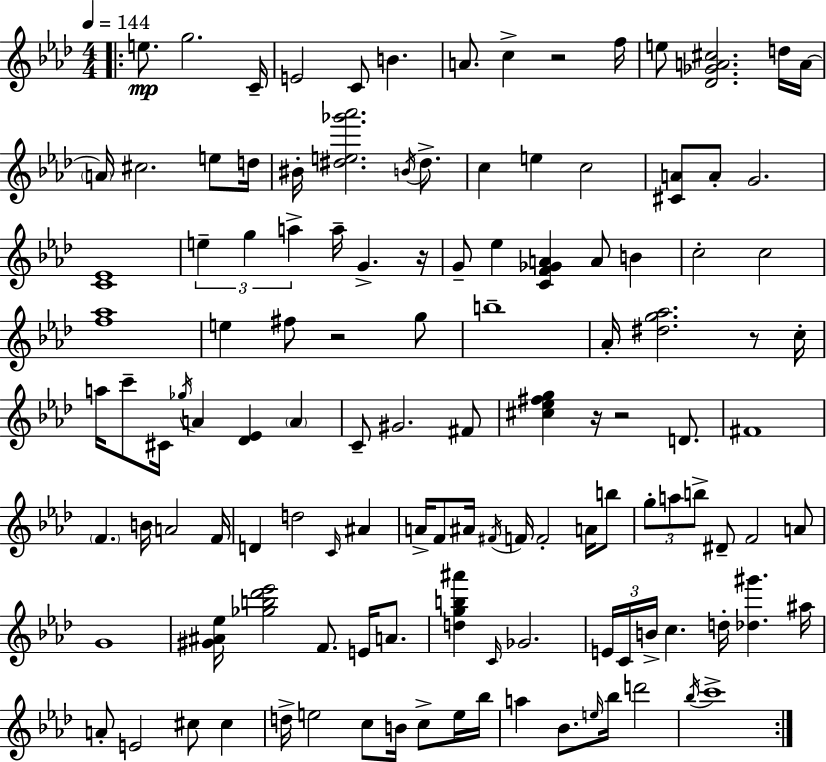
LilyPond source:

{
  \clef treble
  \numericTimeSignature
  \time 4/4
  \key f \minor
  \tempo 4 = 144
  \repeat volta 2 { \bar ".|:" e''8.\mp g''2. c'16-- | e'2 c'8 b'4. | a'8. c''4-> r2 f''16 | e''8 <des' ges' a' cis''>2. d''16 a'16~ | \break \parenthesize a'16 cis''2. e''8 d''16 | bis'16-. <dis'' e'' ges''' aes'''>2. \acciaccatura { b'16 } dis''8.-> | c''4 e''4 c''2 | <cis' a'>8 a'8-. g'2. | \break <c' ees'>1 | \tuplet 3/2 { e''4-- g''4 a''4-> } a''16-- g'4.-> r16 | g'8-- ees''4 <c' f' ges' a'>4 a'8 b'4 | c''2-. c''2 | \break <f'' aes''>1 | e''4 fis''8 r2 g''8 | b''1-- | aes'16-. <dis'' g'' aes''>2. r8 c''16-. | \break a''16 c'''8-- cis'16 \acciaccatura { ges''16 } a'4 <des' ees'>4 \parenthesize a'4 | c'8-- gis'2. fis'8 | <cis'' ees'' fis'' g''>4 r16 r2 d'8. | fis'1 | \break \parenthesize f'4. b'16 a'2 f'16 | d'4 d''2 \grace { c'16 } ais'4 | a'16-> f'8 ais'16 \acciaccatura { fis'16 } f'16 f'2-. a'16 b''8 | \tuplet 3/2 { g''8-. a''8 b''8-> } dis'8-- f'2 a'8 | \break g'1 | <gis' ais' ees''>16 <ges'' b'' des''' ees'''>2 f'8. e'16 a'8. | <d'' g'' b'' ais'''>4 \grace { c'16 } ges'2. | \tuplet 3/2 { e'16 c'16 b'16-> } c''4. d''16-. <des'' gis'''>4. ais''16 | \break a'8-. e'2 cis''8 cis''4 | d''16-> e''2 c''8 b'16 c''8-> e''16 bes''16 | a''4 bes'8. \grace { e''16 } bes''16 d'''2 | \acciaccatura { bes''16 } c'''1-> | \break }
}